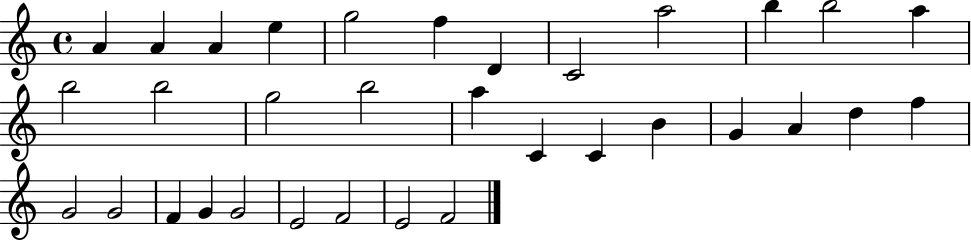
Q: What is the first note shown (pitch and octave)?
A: A4